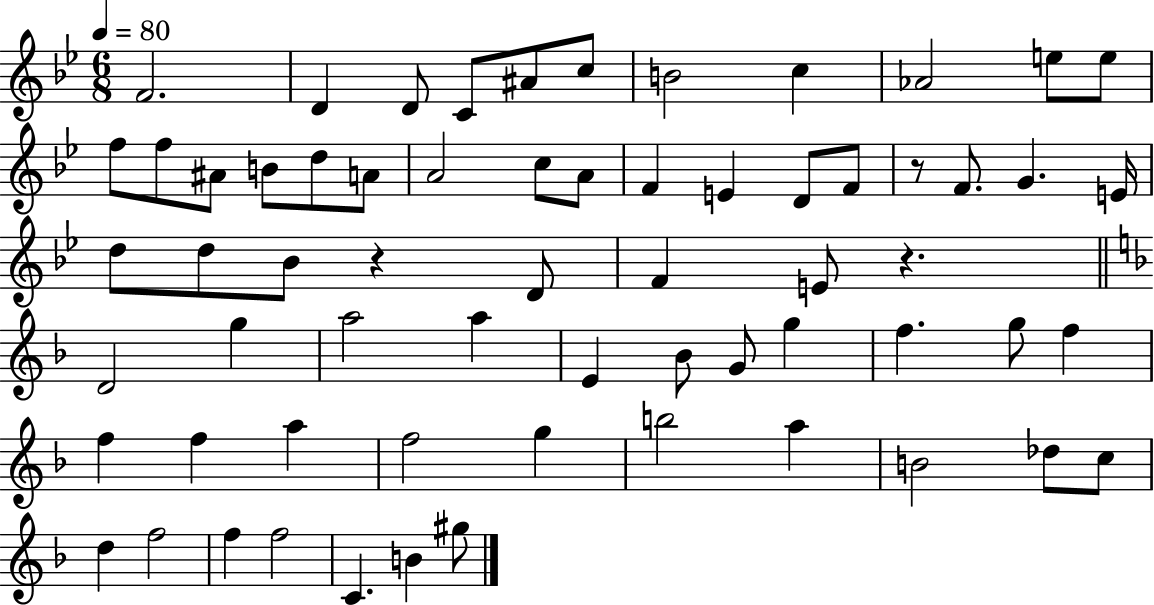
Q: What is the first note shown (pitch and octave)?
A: F4